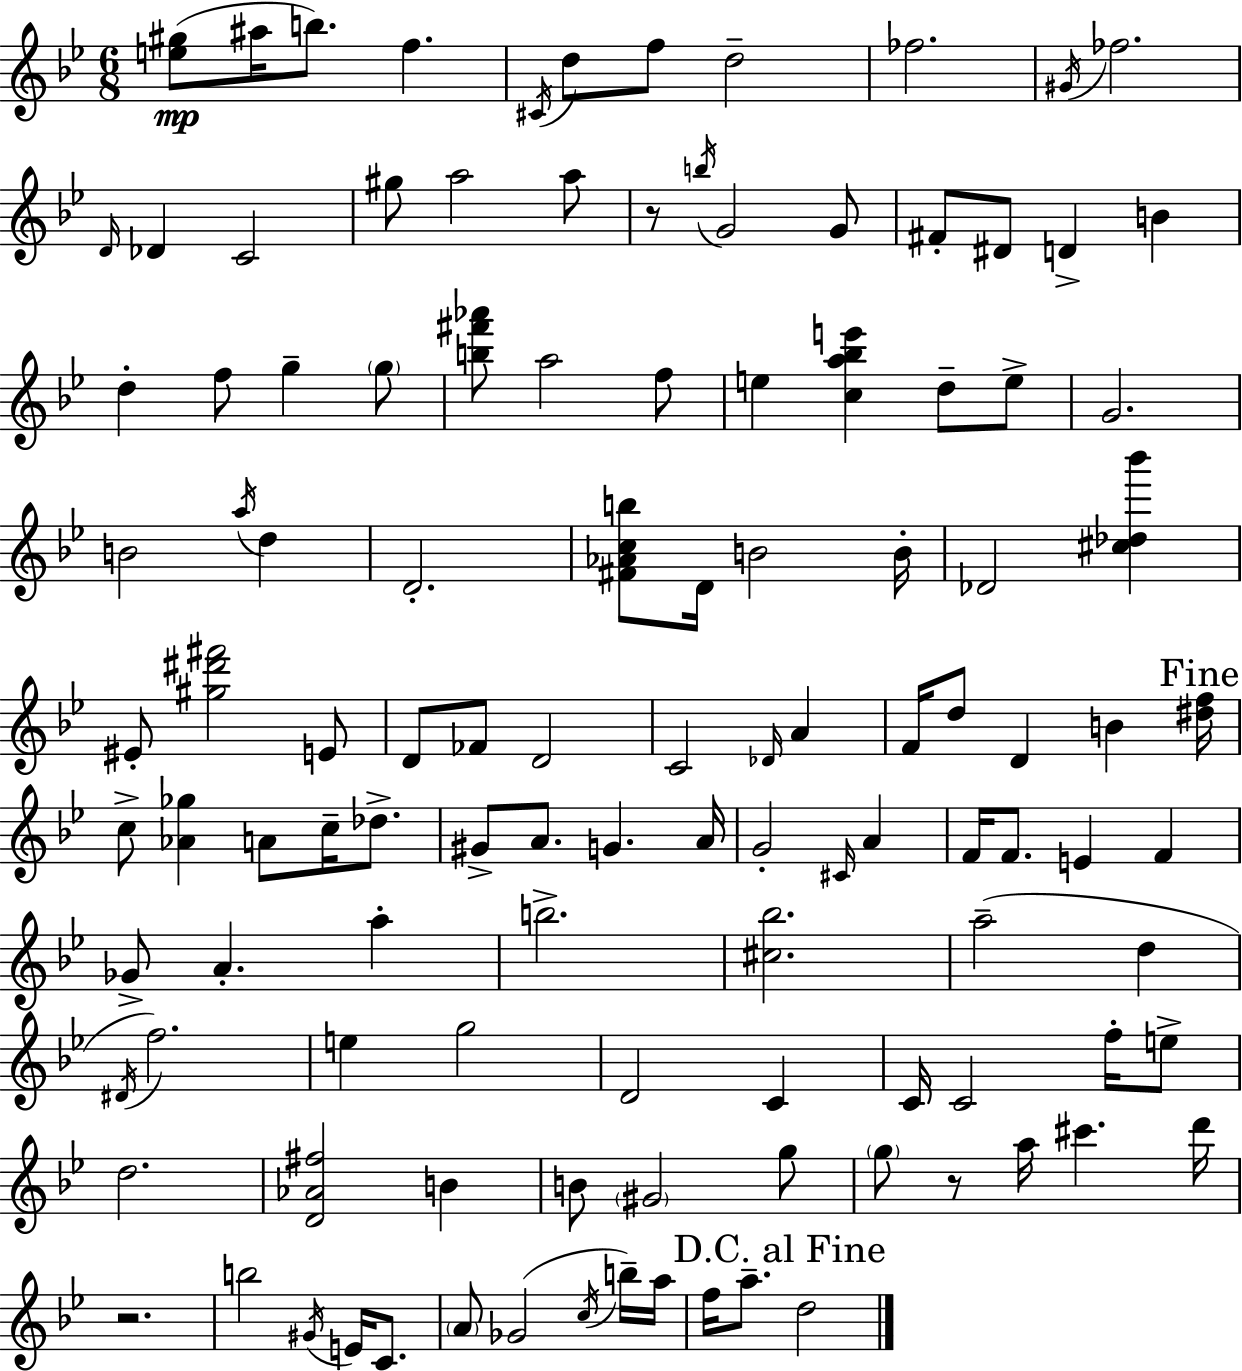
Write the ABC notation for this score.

X:1
T:
M:6/8
L:1/8
K:Bb
(!mp![=e^g] ^a/2 =b3/2) f3 | {/^C/2} d f !tenuto!d4 | _f6 | {/^G/2} _f6 |
{D/2} _D2 C4 | ^g a4 a | z {/=b/2} G4 G | .^F ^D !accent!=D2 =B2 |
.d2 f !tenuto!g2 g | [=b^f'_a'] =a4 =f | =e2 [cab=e']2 !tenuto!d !accent!=e | G6 |
=B4 {/a/2} d2 | .D6 | [^F_Ac=b] D/2 =B4 .=B/2 | _D4 [^c_db']2 |
.^E [^g^d'^f']4 =E | D _F D4 | C4 {_D/2} A2 | F/2 d D2 =B2 [^df]/2 "^Fine"|
!accent!c [_A_g]2 =A !tenuto!c/2 !accent!_d3/2 | !accent!^G A3/2 =G3 A/2 | .G4 {^C/2} A2 | F/2 F3/2 =E2 F2 |
!accent!_G .A3 .a2 | !accent!=b6 | [^cb]6 | (!tenuto!a4 d2 |
{/^D/2} f6) | =e2 g4 | D4 C2 | C/2 C4 .f/2 !accent!=e |
d6 | [D_A^f]4 =B2 | =B ^G4 =g | g z a/2 ^c'3 d'/2 |
z6 | =b4 {/^G/2} =E/2 C3/2 | A (_G4 {/c/2} !tenuto!=b/2) a/2 | f/2 !tenuto!a3/2 d4 "^D.C. al Fine"|]